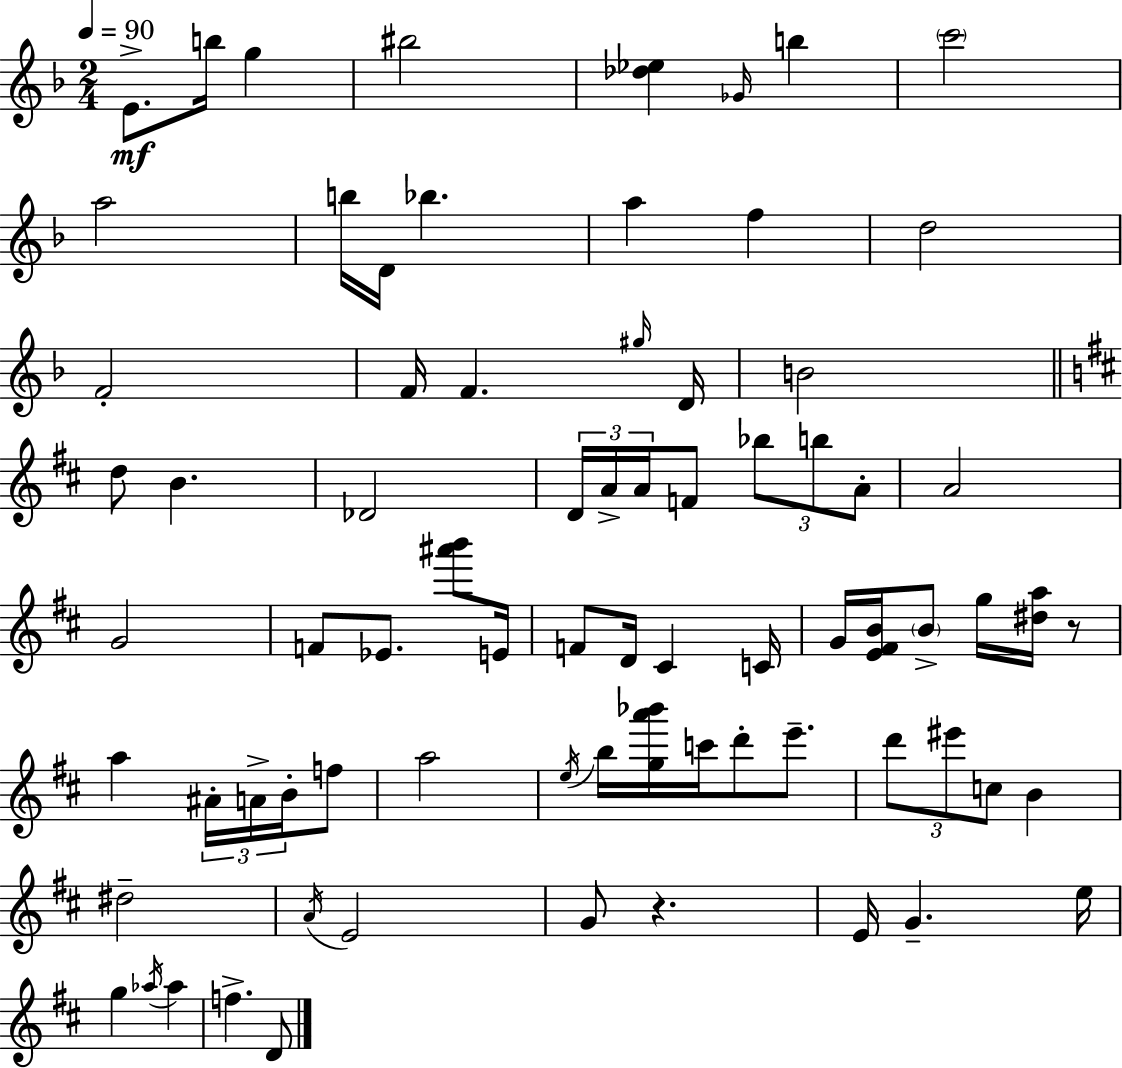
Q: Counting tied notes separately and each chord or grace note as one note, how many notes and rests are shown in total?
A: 76